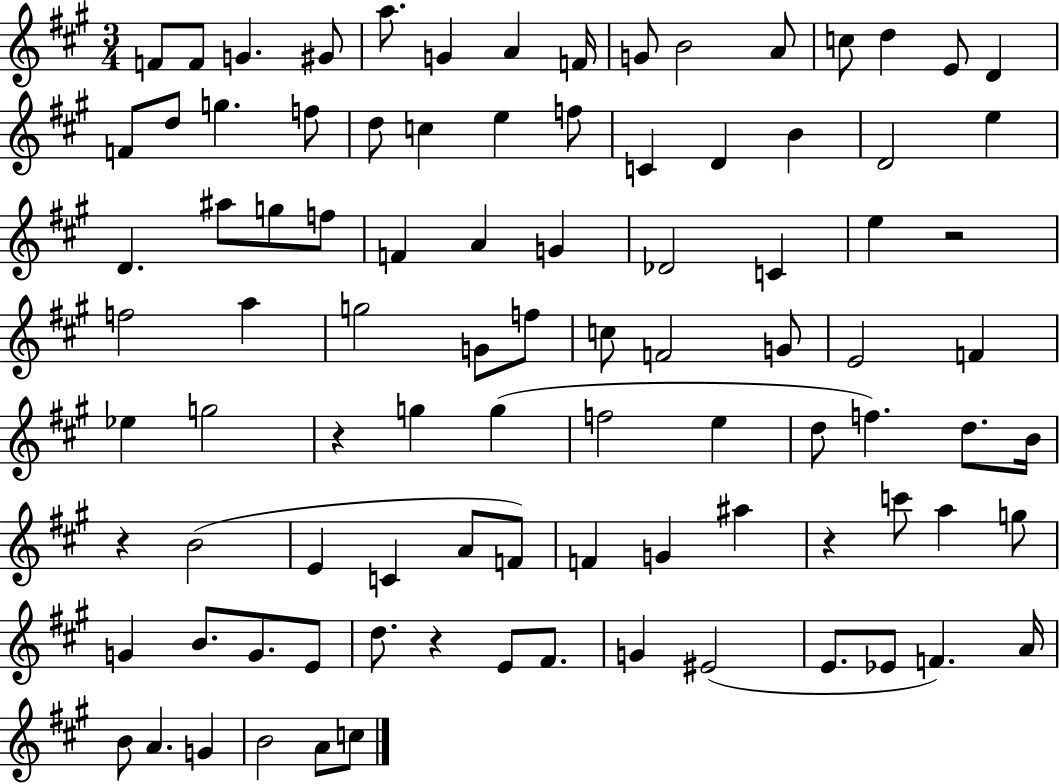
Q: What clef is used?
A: treble